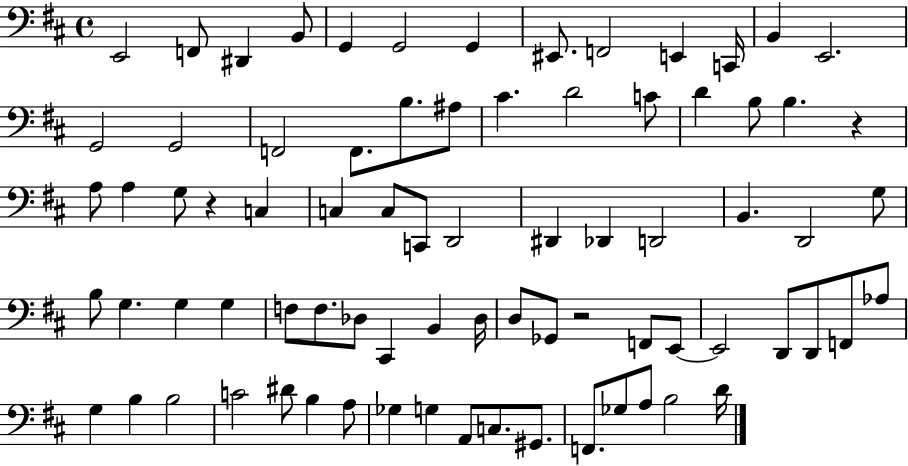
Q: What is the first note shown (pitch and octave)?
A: E2